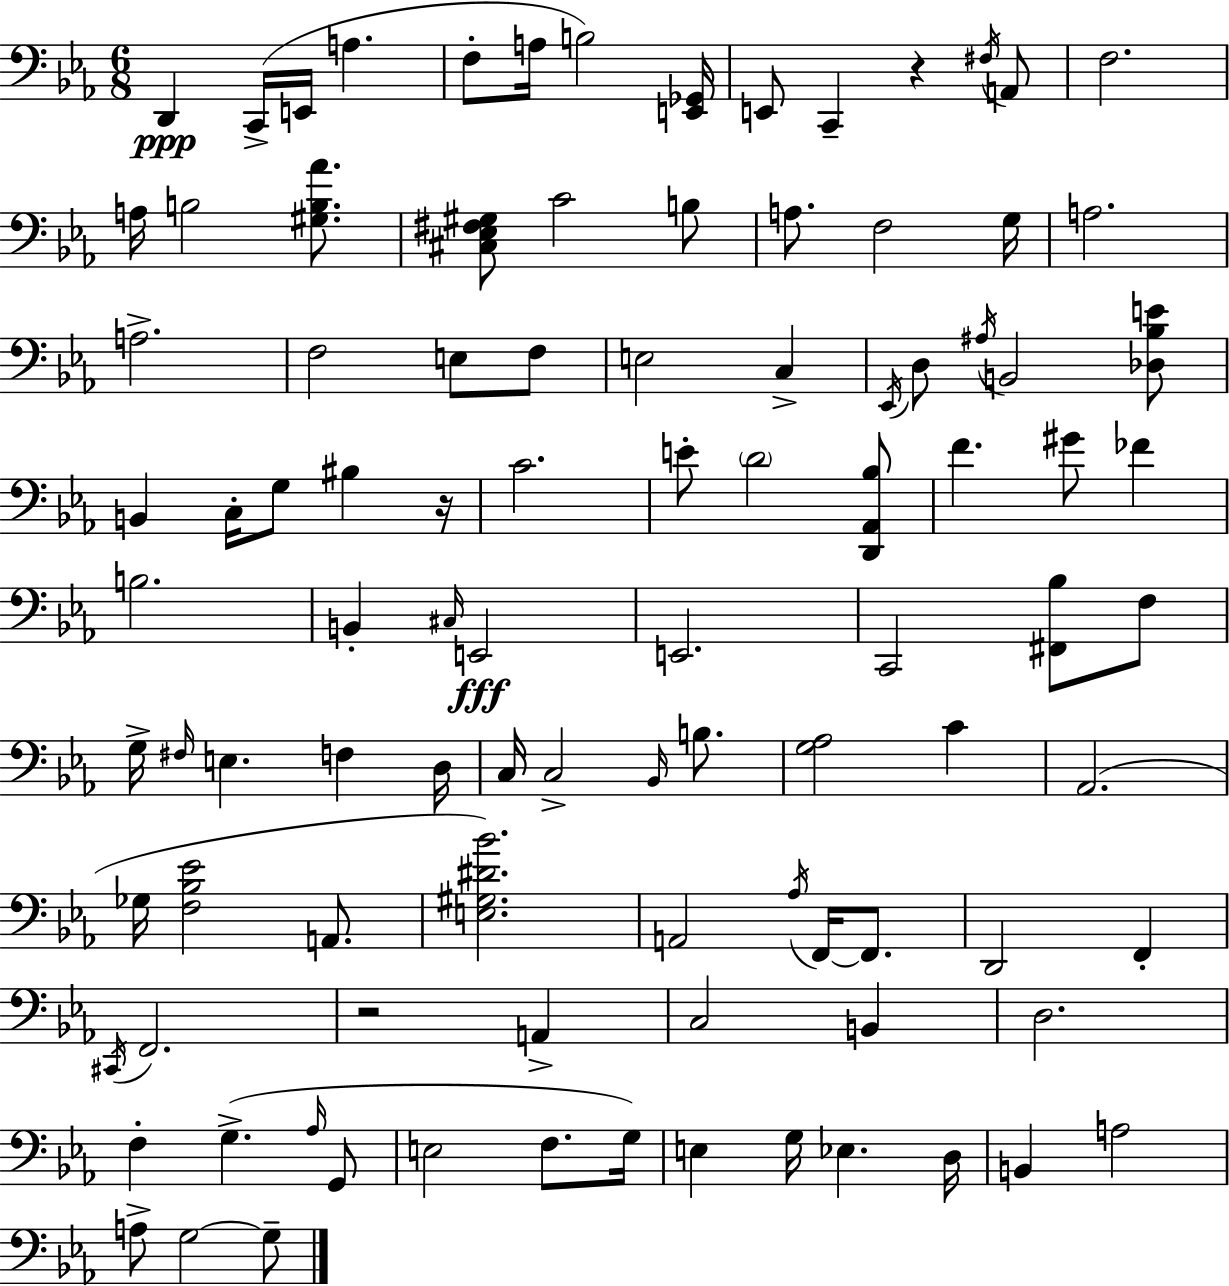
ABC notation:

X:1
T:
M:6/8
L:1/8
K:Eb clef=bass
!ppp!D,,2 (!accent!C,,/2 =E,,/2 =A,3 | .F, =A,/2 =B,4) [=E,,_G,,]/2 | =E,, !tenuto!C,,2 z2 {/^F,/2} =A,, | F,6 |
=A,/2 =B,4 [^G,=B,_A]3/2 | [^C,E,^F,^G,] =C4 =B, | =A,3/2 F,4 G,/2 | =A,6 |
!accent!=A,6 | F,4 =E, F, | =E,4 !accent!C,2 | {/E,,/2} D, {/^A,/2} =B,,4 [_D,_B,=E] |
=B,,2 .C,/2 G, ^B,2 z/2 | C6 | .=E D4 [D,,A,,B,] | F3 ^G _F2 |
=B,6 | .=B,,2 {^C,/2} !fff!=E,,4 | =E,,6 | C,,4 [^F,,B,] =F, |
!accent!G,/2 {^F,/2} =E,3 =F,2 D,/2 | C,/2 !accent!C,4 {B,,/2} =B,3/2 | [G,A,]4 C2 | (A,,6 |
_G,/2 [F,B,E]4 =A,,3/2 | [=E,^G,^DB]6) | =A,,4 {/_A,/2} F,,/2- F,,3/2 | D,,4 .F,,2 |
{/^C,,/2} F,,6 | z4 !accent!=A,,2 | C,4 =B,,2 | D,6 |
.F,2 (!accent!G,3 {A,/2} G,, | =E,4 F,3/2 G,/2) | =E,2 G,/2 _E,3 D,/2 | =B,,2 =A,4 |
!accent!=A, G,4- !tenuto!G, |]